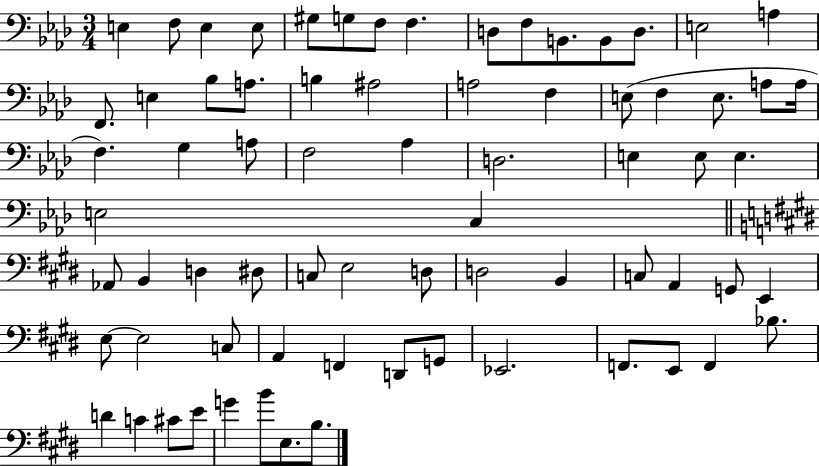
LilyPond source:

{
  \clef bass
  \numericTimeSignature
  \time 3/4
  \key aes \major
  e4 f8 e4 e8 | gis8 g8 f8 f4. | d8 f8 b,8. b,8 d8. | e2 a4 | \break f,8. e4 bes8 a8. | b4 ais2 | a2 f4 | e8( f4 e8. a8 a16 | \break f4.) g4 a8 | f2 aes4 | d2. | e4 e8 e4. | \break e2 c4 | \bar "||" \break \key e \major aes,8 b,4 d4 dis8 | c8 e2 d8 | d2 b,4 | c8 a,4 g,8 e,4 | \break e8~ e2 c8 | a,4 f,4 d,8 g,8 | ees,2. | f,8. e,8 f,4 bes8. | \break d'4 c'4 cis'8 e'8 | g'4 b'8 e8. b8. | \bar "|."
}